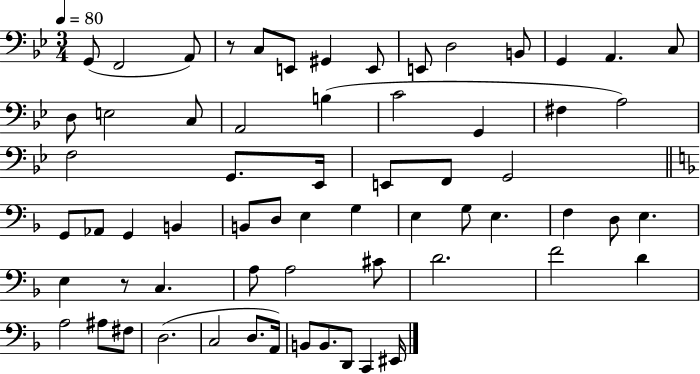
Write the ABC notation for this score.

X:1
T:
M:3/4
L:1/8
Q:1/4=80
K:Bb clef=bass
(G,, F,,4 A,,) | z C, =E,, ^G,,2 =E,, | =E,, D,4 =B,, | G,,2 A,,3 C, |
D, =E,4 C, | A,,4 (=B,2 | C4 G,,2 | ^F,2 A,4) |
F,4 G,,3/2 E,,/2 | =E,, F,, G,,4 ||
K:Dm clef=bass
G,, _A,, G,,2 =B,,2 | =B,, D, E,2 G,2 | E,2 G, E,3 | F,2 D, E,3 |
E,2 z C,3 | A, A,4 ^C | D6 | F4 D2 |
A,4 ^A, ^F, | (D,6 | C,4 D,3/2 A,,/2) | =B,, =B,,3/2 D,, C,,2 ^E,,/2 |]